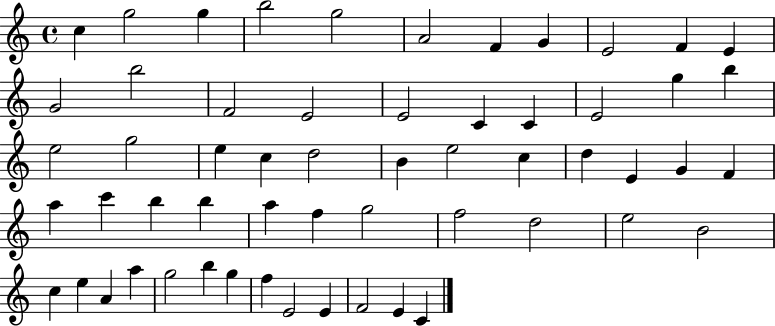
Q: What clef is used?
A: treble